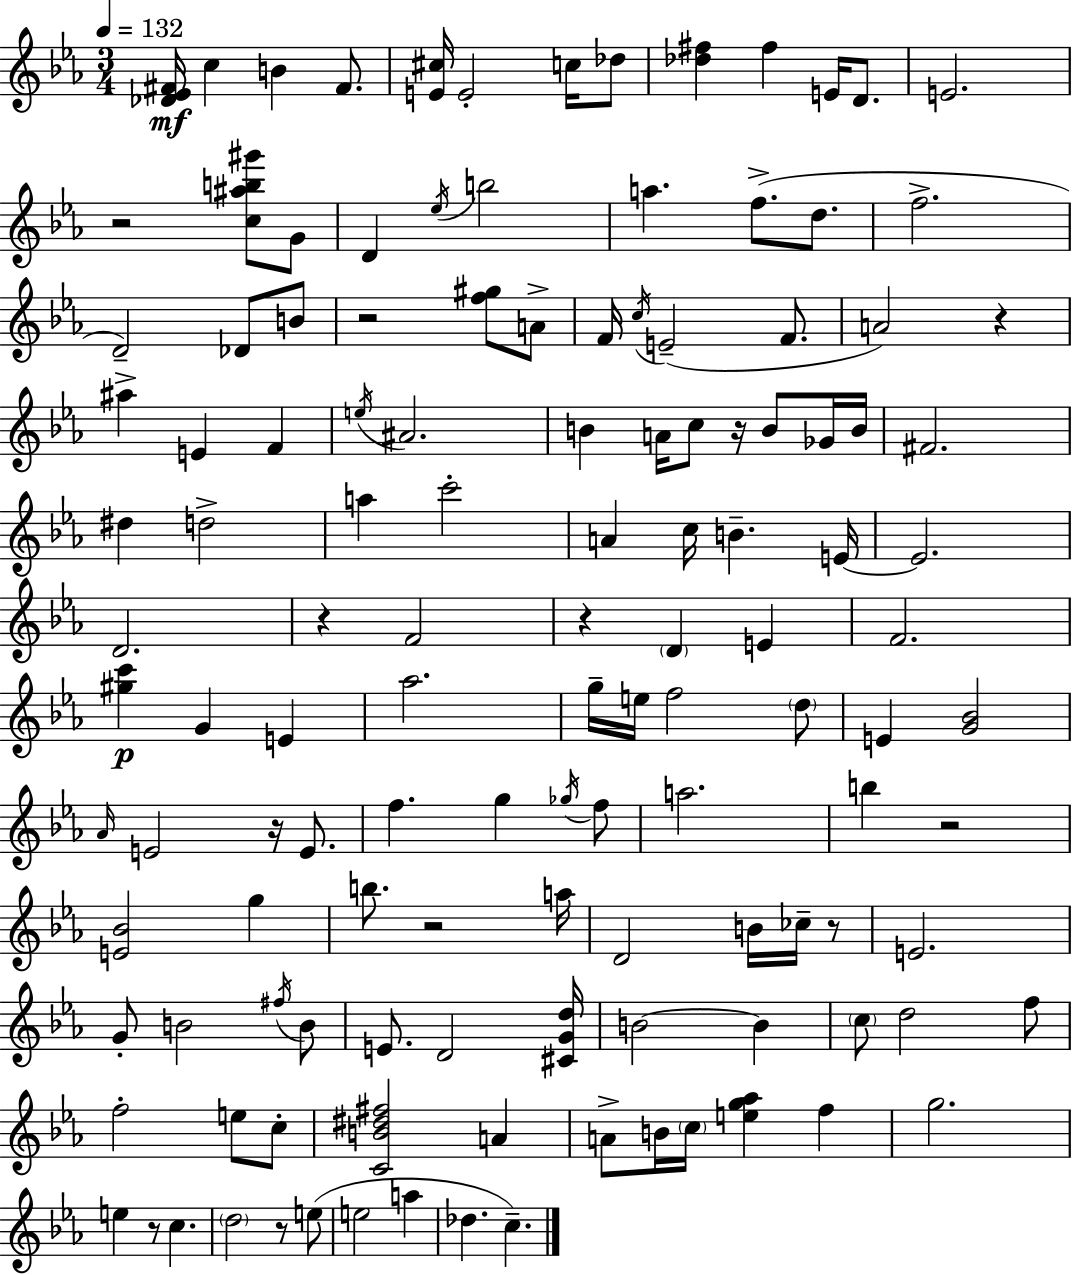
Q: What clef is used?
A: treble